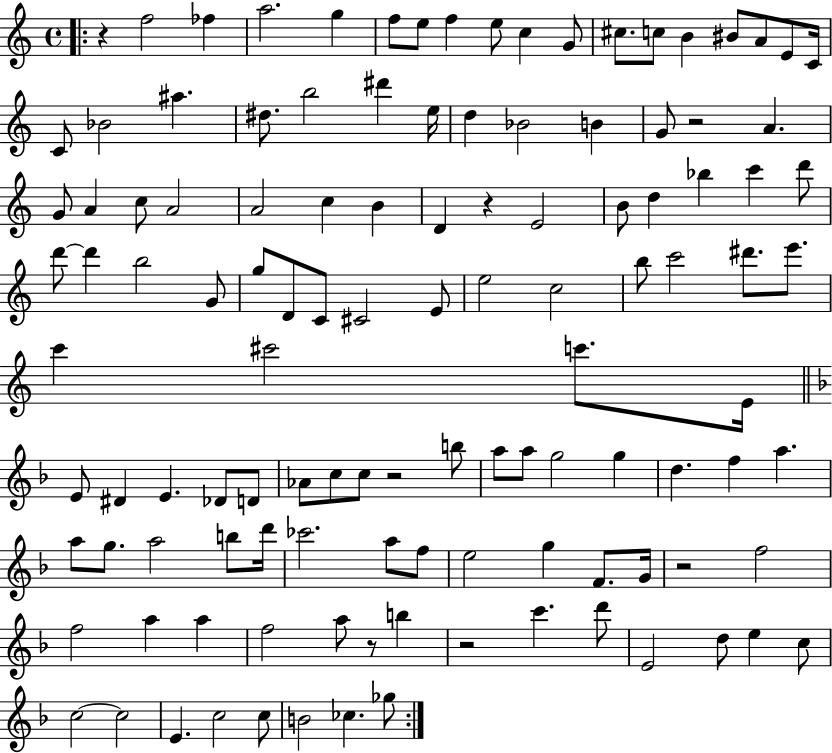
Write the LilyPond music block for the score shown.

{
  \clef treble
  \time 4/4
  \defaultTimeSignature
  \key c \major
  \repeat volta 2 { \bar ".|:" r4 f''2 fes''4 | a''2. g''4 | f''8 e''8 f''4 e''8 c''4 g'8 | cis''8. c''8 b'4 bis'8 a'8 e'8 c'16 | \break c'8 bes'2 ais''4. | dis''8. b''2 dis'''4 e''16 | d''4 bes'2 b'4 | g'8 r2 a'4. | \break g'8 a'4 c''8 a'2 | a'2 c''4 b'4 | d'4 r4 e'2 | b'8 d''4 bes''4 c'''4 d'''8 | \break d'''8~ d'''4 b''2 g'8 | g''8 d'8 c'8 cis'2 e'8 | e''2 c''2 | b''8 c'''2 dis'''8. e'''8. | \break c'''4 cis'''2 c'''8. e'16 | \bar "||" \break \key f \major e'8 dis'4 e'4. des'8 d'8 | aes'8 c''8 c''8 r2 b''8 | a''8 a''8 g''2 g''4 | d''4. f''4 a''4. | \break a''8 g''8. a''2 b''8 d'''16 | ces'''2. a''8 f''8 | e''2 g''4 f'8. g'16 | r2 f''2 | \break f''2 a''4 a''4 | f''2 a''8 r8 b''4 | r2 c'''4. d'''8 | e'2 d''8 e''4 c''8 | \break c''2~ c''2 | e'4. c''2 c''8 | b'2 ces''4. ges''8 | }
}